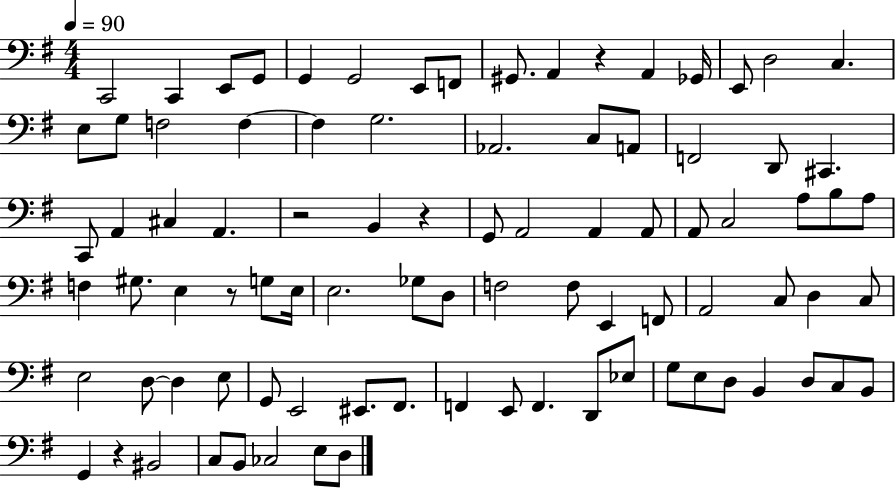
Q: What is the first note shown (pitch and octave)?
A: C2